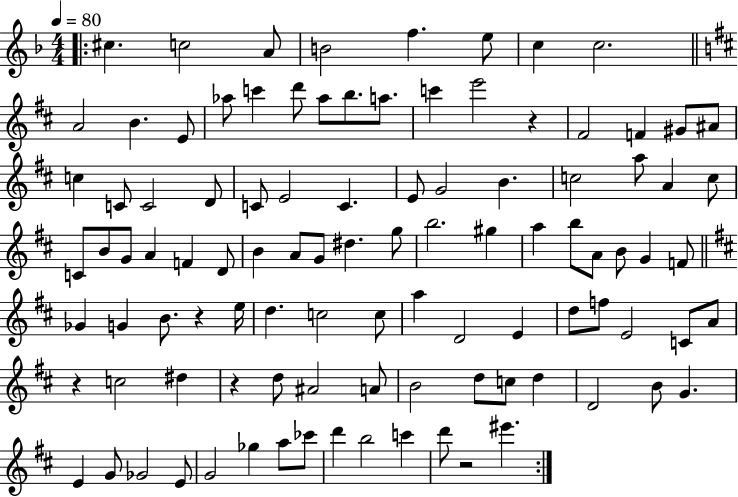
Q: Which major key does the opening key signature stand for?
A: F major